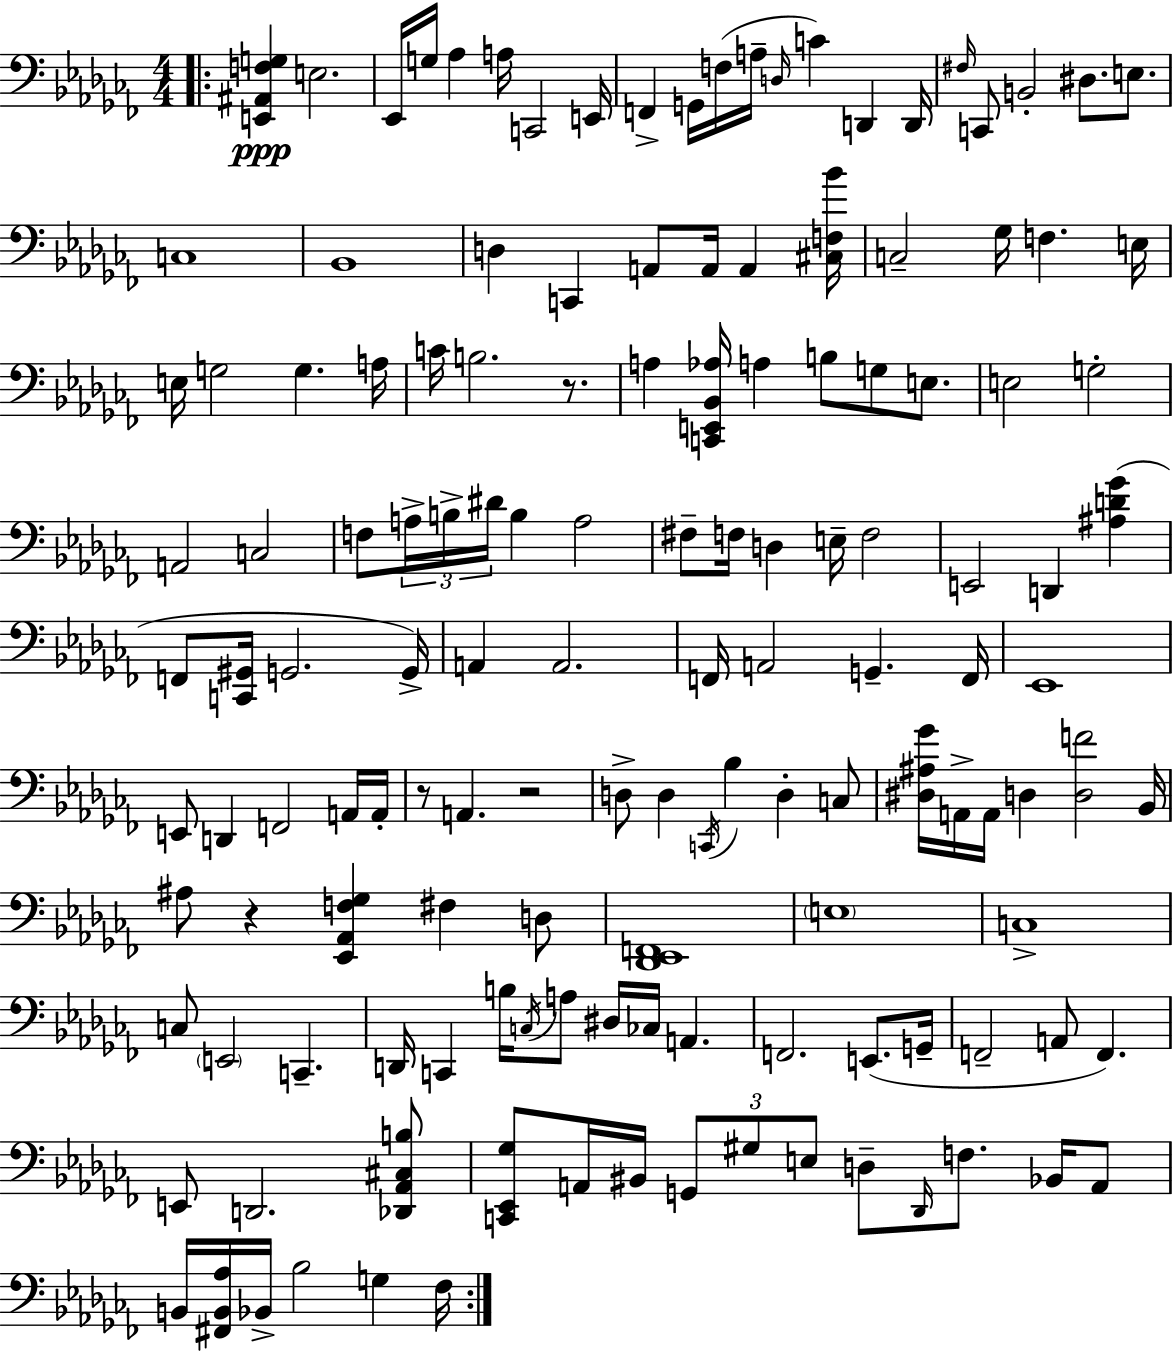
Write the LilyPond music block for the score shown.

{
  \clef bass
  \numericTimeSignature
  \time 4/4
  \key aes \minor
  \repeat volta 2 { \bar ".|:" <e, ais, f g>4\ppp e2. | ees,16 g16 aes4 a16 c,2 e,16 | f,4-> g,16 f16( a16-- \grace { d16 } c'4) d,4 d,16 | \grace { fis16 } c,8 b,2-. dis8. e8. | \break c1 | bes,1 | d4 c,4 a,8 a,16 a,4 <cis f bes'>16 | c2-- ges16 f4. e16 | \break e16 g2 g4. a16 | c'16 b2. r8. | a4 <c, e, bes, aes>16 a4 b8 g8 e8. | e2 g2-. | \break a,2 c2 | f8 \tuplet 3/2 { a16-> b16-> dis'16 } b4 a2 | fis8-- f16 d4 e16-- f2 | e,2 d,4 <ais d' ges'>4( | \break f,8 <c, gis,>16 g,2. g,16->) | a,4 a,2. | f,16 a,2 g,4.-- f,16 | ees,1 | \break e,8 d,4 f,2 a,16 a,16-. | r8 a,4. r2 | d8-> d4 \acciaccatura { c,16 } bes4 d4-. c8 | <dis ais ges'>16 a,16-> a,16 d4 <d f'>2 bes,16 | \break ais8 r4 <ees, aes, f ges>4 fis4 d8 | <des, ees, f,>1 | \parenthesize e1 | c1-> | \break c8 \parenthesize e,2 c,4.-- | d,16 c,4 b16 \acciaccatura { c16 } a8 dis16 ces16 a,4. | f,2. e,8.( g,16-- | f,2-- a,8 f,4.) | \break e,8 d,2. <des, aes, cis b>8 | <c, ees, ges>8 a,16 bis,16 \tuplet 3/2 { g,8 gis8 e8 } d8-- \grace { des,16 } f8. bes,16 a,8 | b,16 <fis, b, aes>16 bes,16-> bes2 g4 fes16 | }
}